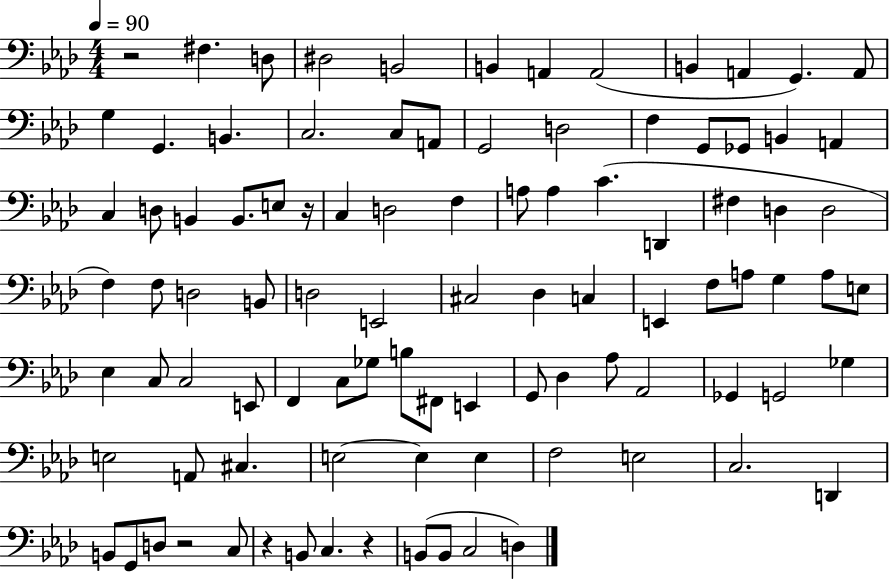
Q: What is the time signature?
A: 4/4